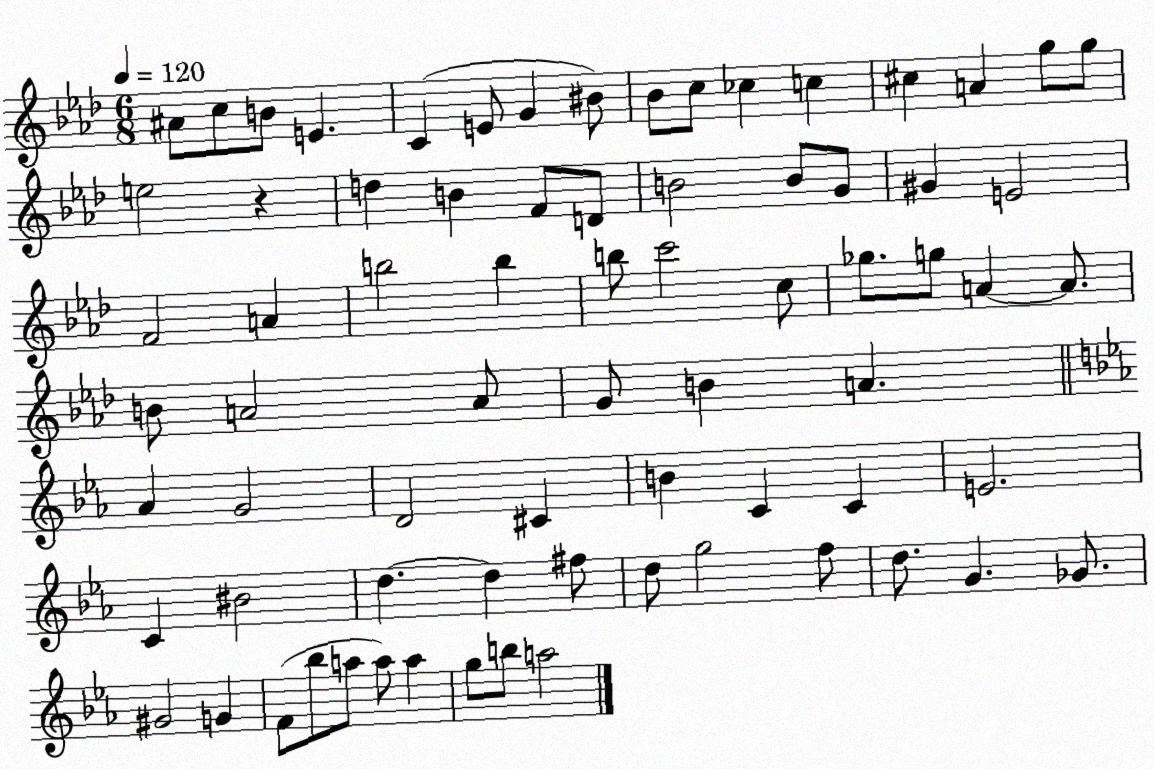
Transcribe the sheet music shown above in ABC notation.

X:1
T:
M:6/8
L:1/8
Q:1/4=120
K:Ab
^A c =B =E3 | (C2 =E G2 ^B) | B c _c2 =c2 | ^c2 =A2 g g |
=e4 z2 | =d2 =B2 F =D | =B4 =B G | ^G2 =E4 |
F4 =A2 | =b4 =b2 | =b c'4 c | _g3/2 =g =A2- =A3/2 |
=B =A4 =A | G =B2 =A3 ||
K:Eb
A2 G4 | D4 ^C2 | =B2 C2 C2 | =E6 |
C2 ^B4 | d3- d2 ^f | d g4 f | d3/2 G3 _G3/2 |
^G4 =G2 | (F b =a =a) =a2 | g =b =a4 |]